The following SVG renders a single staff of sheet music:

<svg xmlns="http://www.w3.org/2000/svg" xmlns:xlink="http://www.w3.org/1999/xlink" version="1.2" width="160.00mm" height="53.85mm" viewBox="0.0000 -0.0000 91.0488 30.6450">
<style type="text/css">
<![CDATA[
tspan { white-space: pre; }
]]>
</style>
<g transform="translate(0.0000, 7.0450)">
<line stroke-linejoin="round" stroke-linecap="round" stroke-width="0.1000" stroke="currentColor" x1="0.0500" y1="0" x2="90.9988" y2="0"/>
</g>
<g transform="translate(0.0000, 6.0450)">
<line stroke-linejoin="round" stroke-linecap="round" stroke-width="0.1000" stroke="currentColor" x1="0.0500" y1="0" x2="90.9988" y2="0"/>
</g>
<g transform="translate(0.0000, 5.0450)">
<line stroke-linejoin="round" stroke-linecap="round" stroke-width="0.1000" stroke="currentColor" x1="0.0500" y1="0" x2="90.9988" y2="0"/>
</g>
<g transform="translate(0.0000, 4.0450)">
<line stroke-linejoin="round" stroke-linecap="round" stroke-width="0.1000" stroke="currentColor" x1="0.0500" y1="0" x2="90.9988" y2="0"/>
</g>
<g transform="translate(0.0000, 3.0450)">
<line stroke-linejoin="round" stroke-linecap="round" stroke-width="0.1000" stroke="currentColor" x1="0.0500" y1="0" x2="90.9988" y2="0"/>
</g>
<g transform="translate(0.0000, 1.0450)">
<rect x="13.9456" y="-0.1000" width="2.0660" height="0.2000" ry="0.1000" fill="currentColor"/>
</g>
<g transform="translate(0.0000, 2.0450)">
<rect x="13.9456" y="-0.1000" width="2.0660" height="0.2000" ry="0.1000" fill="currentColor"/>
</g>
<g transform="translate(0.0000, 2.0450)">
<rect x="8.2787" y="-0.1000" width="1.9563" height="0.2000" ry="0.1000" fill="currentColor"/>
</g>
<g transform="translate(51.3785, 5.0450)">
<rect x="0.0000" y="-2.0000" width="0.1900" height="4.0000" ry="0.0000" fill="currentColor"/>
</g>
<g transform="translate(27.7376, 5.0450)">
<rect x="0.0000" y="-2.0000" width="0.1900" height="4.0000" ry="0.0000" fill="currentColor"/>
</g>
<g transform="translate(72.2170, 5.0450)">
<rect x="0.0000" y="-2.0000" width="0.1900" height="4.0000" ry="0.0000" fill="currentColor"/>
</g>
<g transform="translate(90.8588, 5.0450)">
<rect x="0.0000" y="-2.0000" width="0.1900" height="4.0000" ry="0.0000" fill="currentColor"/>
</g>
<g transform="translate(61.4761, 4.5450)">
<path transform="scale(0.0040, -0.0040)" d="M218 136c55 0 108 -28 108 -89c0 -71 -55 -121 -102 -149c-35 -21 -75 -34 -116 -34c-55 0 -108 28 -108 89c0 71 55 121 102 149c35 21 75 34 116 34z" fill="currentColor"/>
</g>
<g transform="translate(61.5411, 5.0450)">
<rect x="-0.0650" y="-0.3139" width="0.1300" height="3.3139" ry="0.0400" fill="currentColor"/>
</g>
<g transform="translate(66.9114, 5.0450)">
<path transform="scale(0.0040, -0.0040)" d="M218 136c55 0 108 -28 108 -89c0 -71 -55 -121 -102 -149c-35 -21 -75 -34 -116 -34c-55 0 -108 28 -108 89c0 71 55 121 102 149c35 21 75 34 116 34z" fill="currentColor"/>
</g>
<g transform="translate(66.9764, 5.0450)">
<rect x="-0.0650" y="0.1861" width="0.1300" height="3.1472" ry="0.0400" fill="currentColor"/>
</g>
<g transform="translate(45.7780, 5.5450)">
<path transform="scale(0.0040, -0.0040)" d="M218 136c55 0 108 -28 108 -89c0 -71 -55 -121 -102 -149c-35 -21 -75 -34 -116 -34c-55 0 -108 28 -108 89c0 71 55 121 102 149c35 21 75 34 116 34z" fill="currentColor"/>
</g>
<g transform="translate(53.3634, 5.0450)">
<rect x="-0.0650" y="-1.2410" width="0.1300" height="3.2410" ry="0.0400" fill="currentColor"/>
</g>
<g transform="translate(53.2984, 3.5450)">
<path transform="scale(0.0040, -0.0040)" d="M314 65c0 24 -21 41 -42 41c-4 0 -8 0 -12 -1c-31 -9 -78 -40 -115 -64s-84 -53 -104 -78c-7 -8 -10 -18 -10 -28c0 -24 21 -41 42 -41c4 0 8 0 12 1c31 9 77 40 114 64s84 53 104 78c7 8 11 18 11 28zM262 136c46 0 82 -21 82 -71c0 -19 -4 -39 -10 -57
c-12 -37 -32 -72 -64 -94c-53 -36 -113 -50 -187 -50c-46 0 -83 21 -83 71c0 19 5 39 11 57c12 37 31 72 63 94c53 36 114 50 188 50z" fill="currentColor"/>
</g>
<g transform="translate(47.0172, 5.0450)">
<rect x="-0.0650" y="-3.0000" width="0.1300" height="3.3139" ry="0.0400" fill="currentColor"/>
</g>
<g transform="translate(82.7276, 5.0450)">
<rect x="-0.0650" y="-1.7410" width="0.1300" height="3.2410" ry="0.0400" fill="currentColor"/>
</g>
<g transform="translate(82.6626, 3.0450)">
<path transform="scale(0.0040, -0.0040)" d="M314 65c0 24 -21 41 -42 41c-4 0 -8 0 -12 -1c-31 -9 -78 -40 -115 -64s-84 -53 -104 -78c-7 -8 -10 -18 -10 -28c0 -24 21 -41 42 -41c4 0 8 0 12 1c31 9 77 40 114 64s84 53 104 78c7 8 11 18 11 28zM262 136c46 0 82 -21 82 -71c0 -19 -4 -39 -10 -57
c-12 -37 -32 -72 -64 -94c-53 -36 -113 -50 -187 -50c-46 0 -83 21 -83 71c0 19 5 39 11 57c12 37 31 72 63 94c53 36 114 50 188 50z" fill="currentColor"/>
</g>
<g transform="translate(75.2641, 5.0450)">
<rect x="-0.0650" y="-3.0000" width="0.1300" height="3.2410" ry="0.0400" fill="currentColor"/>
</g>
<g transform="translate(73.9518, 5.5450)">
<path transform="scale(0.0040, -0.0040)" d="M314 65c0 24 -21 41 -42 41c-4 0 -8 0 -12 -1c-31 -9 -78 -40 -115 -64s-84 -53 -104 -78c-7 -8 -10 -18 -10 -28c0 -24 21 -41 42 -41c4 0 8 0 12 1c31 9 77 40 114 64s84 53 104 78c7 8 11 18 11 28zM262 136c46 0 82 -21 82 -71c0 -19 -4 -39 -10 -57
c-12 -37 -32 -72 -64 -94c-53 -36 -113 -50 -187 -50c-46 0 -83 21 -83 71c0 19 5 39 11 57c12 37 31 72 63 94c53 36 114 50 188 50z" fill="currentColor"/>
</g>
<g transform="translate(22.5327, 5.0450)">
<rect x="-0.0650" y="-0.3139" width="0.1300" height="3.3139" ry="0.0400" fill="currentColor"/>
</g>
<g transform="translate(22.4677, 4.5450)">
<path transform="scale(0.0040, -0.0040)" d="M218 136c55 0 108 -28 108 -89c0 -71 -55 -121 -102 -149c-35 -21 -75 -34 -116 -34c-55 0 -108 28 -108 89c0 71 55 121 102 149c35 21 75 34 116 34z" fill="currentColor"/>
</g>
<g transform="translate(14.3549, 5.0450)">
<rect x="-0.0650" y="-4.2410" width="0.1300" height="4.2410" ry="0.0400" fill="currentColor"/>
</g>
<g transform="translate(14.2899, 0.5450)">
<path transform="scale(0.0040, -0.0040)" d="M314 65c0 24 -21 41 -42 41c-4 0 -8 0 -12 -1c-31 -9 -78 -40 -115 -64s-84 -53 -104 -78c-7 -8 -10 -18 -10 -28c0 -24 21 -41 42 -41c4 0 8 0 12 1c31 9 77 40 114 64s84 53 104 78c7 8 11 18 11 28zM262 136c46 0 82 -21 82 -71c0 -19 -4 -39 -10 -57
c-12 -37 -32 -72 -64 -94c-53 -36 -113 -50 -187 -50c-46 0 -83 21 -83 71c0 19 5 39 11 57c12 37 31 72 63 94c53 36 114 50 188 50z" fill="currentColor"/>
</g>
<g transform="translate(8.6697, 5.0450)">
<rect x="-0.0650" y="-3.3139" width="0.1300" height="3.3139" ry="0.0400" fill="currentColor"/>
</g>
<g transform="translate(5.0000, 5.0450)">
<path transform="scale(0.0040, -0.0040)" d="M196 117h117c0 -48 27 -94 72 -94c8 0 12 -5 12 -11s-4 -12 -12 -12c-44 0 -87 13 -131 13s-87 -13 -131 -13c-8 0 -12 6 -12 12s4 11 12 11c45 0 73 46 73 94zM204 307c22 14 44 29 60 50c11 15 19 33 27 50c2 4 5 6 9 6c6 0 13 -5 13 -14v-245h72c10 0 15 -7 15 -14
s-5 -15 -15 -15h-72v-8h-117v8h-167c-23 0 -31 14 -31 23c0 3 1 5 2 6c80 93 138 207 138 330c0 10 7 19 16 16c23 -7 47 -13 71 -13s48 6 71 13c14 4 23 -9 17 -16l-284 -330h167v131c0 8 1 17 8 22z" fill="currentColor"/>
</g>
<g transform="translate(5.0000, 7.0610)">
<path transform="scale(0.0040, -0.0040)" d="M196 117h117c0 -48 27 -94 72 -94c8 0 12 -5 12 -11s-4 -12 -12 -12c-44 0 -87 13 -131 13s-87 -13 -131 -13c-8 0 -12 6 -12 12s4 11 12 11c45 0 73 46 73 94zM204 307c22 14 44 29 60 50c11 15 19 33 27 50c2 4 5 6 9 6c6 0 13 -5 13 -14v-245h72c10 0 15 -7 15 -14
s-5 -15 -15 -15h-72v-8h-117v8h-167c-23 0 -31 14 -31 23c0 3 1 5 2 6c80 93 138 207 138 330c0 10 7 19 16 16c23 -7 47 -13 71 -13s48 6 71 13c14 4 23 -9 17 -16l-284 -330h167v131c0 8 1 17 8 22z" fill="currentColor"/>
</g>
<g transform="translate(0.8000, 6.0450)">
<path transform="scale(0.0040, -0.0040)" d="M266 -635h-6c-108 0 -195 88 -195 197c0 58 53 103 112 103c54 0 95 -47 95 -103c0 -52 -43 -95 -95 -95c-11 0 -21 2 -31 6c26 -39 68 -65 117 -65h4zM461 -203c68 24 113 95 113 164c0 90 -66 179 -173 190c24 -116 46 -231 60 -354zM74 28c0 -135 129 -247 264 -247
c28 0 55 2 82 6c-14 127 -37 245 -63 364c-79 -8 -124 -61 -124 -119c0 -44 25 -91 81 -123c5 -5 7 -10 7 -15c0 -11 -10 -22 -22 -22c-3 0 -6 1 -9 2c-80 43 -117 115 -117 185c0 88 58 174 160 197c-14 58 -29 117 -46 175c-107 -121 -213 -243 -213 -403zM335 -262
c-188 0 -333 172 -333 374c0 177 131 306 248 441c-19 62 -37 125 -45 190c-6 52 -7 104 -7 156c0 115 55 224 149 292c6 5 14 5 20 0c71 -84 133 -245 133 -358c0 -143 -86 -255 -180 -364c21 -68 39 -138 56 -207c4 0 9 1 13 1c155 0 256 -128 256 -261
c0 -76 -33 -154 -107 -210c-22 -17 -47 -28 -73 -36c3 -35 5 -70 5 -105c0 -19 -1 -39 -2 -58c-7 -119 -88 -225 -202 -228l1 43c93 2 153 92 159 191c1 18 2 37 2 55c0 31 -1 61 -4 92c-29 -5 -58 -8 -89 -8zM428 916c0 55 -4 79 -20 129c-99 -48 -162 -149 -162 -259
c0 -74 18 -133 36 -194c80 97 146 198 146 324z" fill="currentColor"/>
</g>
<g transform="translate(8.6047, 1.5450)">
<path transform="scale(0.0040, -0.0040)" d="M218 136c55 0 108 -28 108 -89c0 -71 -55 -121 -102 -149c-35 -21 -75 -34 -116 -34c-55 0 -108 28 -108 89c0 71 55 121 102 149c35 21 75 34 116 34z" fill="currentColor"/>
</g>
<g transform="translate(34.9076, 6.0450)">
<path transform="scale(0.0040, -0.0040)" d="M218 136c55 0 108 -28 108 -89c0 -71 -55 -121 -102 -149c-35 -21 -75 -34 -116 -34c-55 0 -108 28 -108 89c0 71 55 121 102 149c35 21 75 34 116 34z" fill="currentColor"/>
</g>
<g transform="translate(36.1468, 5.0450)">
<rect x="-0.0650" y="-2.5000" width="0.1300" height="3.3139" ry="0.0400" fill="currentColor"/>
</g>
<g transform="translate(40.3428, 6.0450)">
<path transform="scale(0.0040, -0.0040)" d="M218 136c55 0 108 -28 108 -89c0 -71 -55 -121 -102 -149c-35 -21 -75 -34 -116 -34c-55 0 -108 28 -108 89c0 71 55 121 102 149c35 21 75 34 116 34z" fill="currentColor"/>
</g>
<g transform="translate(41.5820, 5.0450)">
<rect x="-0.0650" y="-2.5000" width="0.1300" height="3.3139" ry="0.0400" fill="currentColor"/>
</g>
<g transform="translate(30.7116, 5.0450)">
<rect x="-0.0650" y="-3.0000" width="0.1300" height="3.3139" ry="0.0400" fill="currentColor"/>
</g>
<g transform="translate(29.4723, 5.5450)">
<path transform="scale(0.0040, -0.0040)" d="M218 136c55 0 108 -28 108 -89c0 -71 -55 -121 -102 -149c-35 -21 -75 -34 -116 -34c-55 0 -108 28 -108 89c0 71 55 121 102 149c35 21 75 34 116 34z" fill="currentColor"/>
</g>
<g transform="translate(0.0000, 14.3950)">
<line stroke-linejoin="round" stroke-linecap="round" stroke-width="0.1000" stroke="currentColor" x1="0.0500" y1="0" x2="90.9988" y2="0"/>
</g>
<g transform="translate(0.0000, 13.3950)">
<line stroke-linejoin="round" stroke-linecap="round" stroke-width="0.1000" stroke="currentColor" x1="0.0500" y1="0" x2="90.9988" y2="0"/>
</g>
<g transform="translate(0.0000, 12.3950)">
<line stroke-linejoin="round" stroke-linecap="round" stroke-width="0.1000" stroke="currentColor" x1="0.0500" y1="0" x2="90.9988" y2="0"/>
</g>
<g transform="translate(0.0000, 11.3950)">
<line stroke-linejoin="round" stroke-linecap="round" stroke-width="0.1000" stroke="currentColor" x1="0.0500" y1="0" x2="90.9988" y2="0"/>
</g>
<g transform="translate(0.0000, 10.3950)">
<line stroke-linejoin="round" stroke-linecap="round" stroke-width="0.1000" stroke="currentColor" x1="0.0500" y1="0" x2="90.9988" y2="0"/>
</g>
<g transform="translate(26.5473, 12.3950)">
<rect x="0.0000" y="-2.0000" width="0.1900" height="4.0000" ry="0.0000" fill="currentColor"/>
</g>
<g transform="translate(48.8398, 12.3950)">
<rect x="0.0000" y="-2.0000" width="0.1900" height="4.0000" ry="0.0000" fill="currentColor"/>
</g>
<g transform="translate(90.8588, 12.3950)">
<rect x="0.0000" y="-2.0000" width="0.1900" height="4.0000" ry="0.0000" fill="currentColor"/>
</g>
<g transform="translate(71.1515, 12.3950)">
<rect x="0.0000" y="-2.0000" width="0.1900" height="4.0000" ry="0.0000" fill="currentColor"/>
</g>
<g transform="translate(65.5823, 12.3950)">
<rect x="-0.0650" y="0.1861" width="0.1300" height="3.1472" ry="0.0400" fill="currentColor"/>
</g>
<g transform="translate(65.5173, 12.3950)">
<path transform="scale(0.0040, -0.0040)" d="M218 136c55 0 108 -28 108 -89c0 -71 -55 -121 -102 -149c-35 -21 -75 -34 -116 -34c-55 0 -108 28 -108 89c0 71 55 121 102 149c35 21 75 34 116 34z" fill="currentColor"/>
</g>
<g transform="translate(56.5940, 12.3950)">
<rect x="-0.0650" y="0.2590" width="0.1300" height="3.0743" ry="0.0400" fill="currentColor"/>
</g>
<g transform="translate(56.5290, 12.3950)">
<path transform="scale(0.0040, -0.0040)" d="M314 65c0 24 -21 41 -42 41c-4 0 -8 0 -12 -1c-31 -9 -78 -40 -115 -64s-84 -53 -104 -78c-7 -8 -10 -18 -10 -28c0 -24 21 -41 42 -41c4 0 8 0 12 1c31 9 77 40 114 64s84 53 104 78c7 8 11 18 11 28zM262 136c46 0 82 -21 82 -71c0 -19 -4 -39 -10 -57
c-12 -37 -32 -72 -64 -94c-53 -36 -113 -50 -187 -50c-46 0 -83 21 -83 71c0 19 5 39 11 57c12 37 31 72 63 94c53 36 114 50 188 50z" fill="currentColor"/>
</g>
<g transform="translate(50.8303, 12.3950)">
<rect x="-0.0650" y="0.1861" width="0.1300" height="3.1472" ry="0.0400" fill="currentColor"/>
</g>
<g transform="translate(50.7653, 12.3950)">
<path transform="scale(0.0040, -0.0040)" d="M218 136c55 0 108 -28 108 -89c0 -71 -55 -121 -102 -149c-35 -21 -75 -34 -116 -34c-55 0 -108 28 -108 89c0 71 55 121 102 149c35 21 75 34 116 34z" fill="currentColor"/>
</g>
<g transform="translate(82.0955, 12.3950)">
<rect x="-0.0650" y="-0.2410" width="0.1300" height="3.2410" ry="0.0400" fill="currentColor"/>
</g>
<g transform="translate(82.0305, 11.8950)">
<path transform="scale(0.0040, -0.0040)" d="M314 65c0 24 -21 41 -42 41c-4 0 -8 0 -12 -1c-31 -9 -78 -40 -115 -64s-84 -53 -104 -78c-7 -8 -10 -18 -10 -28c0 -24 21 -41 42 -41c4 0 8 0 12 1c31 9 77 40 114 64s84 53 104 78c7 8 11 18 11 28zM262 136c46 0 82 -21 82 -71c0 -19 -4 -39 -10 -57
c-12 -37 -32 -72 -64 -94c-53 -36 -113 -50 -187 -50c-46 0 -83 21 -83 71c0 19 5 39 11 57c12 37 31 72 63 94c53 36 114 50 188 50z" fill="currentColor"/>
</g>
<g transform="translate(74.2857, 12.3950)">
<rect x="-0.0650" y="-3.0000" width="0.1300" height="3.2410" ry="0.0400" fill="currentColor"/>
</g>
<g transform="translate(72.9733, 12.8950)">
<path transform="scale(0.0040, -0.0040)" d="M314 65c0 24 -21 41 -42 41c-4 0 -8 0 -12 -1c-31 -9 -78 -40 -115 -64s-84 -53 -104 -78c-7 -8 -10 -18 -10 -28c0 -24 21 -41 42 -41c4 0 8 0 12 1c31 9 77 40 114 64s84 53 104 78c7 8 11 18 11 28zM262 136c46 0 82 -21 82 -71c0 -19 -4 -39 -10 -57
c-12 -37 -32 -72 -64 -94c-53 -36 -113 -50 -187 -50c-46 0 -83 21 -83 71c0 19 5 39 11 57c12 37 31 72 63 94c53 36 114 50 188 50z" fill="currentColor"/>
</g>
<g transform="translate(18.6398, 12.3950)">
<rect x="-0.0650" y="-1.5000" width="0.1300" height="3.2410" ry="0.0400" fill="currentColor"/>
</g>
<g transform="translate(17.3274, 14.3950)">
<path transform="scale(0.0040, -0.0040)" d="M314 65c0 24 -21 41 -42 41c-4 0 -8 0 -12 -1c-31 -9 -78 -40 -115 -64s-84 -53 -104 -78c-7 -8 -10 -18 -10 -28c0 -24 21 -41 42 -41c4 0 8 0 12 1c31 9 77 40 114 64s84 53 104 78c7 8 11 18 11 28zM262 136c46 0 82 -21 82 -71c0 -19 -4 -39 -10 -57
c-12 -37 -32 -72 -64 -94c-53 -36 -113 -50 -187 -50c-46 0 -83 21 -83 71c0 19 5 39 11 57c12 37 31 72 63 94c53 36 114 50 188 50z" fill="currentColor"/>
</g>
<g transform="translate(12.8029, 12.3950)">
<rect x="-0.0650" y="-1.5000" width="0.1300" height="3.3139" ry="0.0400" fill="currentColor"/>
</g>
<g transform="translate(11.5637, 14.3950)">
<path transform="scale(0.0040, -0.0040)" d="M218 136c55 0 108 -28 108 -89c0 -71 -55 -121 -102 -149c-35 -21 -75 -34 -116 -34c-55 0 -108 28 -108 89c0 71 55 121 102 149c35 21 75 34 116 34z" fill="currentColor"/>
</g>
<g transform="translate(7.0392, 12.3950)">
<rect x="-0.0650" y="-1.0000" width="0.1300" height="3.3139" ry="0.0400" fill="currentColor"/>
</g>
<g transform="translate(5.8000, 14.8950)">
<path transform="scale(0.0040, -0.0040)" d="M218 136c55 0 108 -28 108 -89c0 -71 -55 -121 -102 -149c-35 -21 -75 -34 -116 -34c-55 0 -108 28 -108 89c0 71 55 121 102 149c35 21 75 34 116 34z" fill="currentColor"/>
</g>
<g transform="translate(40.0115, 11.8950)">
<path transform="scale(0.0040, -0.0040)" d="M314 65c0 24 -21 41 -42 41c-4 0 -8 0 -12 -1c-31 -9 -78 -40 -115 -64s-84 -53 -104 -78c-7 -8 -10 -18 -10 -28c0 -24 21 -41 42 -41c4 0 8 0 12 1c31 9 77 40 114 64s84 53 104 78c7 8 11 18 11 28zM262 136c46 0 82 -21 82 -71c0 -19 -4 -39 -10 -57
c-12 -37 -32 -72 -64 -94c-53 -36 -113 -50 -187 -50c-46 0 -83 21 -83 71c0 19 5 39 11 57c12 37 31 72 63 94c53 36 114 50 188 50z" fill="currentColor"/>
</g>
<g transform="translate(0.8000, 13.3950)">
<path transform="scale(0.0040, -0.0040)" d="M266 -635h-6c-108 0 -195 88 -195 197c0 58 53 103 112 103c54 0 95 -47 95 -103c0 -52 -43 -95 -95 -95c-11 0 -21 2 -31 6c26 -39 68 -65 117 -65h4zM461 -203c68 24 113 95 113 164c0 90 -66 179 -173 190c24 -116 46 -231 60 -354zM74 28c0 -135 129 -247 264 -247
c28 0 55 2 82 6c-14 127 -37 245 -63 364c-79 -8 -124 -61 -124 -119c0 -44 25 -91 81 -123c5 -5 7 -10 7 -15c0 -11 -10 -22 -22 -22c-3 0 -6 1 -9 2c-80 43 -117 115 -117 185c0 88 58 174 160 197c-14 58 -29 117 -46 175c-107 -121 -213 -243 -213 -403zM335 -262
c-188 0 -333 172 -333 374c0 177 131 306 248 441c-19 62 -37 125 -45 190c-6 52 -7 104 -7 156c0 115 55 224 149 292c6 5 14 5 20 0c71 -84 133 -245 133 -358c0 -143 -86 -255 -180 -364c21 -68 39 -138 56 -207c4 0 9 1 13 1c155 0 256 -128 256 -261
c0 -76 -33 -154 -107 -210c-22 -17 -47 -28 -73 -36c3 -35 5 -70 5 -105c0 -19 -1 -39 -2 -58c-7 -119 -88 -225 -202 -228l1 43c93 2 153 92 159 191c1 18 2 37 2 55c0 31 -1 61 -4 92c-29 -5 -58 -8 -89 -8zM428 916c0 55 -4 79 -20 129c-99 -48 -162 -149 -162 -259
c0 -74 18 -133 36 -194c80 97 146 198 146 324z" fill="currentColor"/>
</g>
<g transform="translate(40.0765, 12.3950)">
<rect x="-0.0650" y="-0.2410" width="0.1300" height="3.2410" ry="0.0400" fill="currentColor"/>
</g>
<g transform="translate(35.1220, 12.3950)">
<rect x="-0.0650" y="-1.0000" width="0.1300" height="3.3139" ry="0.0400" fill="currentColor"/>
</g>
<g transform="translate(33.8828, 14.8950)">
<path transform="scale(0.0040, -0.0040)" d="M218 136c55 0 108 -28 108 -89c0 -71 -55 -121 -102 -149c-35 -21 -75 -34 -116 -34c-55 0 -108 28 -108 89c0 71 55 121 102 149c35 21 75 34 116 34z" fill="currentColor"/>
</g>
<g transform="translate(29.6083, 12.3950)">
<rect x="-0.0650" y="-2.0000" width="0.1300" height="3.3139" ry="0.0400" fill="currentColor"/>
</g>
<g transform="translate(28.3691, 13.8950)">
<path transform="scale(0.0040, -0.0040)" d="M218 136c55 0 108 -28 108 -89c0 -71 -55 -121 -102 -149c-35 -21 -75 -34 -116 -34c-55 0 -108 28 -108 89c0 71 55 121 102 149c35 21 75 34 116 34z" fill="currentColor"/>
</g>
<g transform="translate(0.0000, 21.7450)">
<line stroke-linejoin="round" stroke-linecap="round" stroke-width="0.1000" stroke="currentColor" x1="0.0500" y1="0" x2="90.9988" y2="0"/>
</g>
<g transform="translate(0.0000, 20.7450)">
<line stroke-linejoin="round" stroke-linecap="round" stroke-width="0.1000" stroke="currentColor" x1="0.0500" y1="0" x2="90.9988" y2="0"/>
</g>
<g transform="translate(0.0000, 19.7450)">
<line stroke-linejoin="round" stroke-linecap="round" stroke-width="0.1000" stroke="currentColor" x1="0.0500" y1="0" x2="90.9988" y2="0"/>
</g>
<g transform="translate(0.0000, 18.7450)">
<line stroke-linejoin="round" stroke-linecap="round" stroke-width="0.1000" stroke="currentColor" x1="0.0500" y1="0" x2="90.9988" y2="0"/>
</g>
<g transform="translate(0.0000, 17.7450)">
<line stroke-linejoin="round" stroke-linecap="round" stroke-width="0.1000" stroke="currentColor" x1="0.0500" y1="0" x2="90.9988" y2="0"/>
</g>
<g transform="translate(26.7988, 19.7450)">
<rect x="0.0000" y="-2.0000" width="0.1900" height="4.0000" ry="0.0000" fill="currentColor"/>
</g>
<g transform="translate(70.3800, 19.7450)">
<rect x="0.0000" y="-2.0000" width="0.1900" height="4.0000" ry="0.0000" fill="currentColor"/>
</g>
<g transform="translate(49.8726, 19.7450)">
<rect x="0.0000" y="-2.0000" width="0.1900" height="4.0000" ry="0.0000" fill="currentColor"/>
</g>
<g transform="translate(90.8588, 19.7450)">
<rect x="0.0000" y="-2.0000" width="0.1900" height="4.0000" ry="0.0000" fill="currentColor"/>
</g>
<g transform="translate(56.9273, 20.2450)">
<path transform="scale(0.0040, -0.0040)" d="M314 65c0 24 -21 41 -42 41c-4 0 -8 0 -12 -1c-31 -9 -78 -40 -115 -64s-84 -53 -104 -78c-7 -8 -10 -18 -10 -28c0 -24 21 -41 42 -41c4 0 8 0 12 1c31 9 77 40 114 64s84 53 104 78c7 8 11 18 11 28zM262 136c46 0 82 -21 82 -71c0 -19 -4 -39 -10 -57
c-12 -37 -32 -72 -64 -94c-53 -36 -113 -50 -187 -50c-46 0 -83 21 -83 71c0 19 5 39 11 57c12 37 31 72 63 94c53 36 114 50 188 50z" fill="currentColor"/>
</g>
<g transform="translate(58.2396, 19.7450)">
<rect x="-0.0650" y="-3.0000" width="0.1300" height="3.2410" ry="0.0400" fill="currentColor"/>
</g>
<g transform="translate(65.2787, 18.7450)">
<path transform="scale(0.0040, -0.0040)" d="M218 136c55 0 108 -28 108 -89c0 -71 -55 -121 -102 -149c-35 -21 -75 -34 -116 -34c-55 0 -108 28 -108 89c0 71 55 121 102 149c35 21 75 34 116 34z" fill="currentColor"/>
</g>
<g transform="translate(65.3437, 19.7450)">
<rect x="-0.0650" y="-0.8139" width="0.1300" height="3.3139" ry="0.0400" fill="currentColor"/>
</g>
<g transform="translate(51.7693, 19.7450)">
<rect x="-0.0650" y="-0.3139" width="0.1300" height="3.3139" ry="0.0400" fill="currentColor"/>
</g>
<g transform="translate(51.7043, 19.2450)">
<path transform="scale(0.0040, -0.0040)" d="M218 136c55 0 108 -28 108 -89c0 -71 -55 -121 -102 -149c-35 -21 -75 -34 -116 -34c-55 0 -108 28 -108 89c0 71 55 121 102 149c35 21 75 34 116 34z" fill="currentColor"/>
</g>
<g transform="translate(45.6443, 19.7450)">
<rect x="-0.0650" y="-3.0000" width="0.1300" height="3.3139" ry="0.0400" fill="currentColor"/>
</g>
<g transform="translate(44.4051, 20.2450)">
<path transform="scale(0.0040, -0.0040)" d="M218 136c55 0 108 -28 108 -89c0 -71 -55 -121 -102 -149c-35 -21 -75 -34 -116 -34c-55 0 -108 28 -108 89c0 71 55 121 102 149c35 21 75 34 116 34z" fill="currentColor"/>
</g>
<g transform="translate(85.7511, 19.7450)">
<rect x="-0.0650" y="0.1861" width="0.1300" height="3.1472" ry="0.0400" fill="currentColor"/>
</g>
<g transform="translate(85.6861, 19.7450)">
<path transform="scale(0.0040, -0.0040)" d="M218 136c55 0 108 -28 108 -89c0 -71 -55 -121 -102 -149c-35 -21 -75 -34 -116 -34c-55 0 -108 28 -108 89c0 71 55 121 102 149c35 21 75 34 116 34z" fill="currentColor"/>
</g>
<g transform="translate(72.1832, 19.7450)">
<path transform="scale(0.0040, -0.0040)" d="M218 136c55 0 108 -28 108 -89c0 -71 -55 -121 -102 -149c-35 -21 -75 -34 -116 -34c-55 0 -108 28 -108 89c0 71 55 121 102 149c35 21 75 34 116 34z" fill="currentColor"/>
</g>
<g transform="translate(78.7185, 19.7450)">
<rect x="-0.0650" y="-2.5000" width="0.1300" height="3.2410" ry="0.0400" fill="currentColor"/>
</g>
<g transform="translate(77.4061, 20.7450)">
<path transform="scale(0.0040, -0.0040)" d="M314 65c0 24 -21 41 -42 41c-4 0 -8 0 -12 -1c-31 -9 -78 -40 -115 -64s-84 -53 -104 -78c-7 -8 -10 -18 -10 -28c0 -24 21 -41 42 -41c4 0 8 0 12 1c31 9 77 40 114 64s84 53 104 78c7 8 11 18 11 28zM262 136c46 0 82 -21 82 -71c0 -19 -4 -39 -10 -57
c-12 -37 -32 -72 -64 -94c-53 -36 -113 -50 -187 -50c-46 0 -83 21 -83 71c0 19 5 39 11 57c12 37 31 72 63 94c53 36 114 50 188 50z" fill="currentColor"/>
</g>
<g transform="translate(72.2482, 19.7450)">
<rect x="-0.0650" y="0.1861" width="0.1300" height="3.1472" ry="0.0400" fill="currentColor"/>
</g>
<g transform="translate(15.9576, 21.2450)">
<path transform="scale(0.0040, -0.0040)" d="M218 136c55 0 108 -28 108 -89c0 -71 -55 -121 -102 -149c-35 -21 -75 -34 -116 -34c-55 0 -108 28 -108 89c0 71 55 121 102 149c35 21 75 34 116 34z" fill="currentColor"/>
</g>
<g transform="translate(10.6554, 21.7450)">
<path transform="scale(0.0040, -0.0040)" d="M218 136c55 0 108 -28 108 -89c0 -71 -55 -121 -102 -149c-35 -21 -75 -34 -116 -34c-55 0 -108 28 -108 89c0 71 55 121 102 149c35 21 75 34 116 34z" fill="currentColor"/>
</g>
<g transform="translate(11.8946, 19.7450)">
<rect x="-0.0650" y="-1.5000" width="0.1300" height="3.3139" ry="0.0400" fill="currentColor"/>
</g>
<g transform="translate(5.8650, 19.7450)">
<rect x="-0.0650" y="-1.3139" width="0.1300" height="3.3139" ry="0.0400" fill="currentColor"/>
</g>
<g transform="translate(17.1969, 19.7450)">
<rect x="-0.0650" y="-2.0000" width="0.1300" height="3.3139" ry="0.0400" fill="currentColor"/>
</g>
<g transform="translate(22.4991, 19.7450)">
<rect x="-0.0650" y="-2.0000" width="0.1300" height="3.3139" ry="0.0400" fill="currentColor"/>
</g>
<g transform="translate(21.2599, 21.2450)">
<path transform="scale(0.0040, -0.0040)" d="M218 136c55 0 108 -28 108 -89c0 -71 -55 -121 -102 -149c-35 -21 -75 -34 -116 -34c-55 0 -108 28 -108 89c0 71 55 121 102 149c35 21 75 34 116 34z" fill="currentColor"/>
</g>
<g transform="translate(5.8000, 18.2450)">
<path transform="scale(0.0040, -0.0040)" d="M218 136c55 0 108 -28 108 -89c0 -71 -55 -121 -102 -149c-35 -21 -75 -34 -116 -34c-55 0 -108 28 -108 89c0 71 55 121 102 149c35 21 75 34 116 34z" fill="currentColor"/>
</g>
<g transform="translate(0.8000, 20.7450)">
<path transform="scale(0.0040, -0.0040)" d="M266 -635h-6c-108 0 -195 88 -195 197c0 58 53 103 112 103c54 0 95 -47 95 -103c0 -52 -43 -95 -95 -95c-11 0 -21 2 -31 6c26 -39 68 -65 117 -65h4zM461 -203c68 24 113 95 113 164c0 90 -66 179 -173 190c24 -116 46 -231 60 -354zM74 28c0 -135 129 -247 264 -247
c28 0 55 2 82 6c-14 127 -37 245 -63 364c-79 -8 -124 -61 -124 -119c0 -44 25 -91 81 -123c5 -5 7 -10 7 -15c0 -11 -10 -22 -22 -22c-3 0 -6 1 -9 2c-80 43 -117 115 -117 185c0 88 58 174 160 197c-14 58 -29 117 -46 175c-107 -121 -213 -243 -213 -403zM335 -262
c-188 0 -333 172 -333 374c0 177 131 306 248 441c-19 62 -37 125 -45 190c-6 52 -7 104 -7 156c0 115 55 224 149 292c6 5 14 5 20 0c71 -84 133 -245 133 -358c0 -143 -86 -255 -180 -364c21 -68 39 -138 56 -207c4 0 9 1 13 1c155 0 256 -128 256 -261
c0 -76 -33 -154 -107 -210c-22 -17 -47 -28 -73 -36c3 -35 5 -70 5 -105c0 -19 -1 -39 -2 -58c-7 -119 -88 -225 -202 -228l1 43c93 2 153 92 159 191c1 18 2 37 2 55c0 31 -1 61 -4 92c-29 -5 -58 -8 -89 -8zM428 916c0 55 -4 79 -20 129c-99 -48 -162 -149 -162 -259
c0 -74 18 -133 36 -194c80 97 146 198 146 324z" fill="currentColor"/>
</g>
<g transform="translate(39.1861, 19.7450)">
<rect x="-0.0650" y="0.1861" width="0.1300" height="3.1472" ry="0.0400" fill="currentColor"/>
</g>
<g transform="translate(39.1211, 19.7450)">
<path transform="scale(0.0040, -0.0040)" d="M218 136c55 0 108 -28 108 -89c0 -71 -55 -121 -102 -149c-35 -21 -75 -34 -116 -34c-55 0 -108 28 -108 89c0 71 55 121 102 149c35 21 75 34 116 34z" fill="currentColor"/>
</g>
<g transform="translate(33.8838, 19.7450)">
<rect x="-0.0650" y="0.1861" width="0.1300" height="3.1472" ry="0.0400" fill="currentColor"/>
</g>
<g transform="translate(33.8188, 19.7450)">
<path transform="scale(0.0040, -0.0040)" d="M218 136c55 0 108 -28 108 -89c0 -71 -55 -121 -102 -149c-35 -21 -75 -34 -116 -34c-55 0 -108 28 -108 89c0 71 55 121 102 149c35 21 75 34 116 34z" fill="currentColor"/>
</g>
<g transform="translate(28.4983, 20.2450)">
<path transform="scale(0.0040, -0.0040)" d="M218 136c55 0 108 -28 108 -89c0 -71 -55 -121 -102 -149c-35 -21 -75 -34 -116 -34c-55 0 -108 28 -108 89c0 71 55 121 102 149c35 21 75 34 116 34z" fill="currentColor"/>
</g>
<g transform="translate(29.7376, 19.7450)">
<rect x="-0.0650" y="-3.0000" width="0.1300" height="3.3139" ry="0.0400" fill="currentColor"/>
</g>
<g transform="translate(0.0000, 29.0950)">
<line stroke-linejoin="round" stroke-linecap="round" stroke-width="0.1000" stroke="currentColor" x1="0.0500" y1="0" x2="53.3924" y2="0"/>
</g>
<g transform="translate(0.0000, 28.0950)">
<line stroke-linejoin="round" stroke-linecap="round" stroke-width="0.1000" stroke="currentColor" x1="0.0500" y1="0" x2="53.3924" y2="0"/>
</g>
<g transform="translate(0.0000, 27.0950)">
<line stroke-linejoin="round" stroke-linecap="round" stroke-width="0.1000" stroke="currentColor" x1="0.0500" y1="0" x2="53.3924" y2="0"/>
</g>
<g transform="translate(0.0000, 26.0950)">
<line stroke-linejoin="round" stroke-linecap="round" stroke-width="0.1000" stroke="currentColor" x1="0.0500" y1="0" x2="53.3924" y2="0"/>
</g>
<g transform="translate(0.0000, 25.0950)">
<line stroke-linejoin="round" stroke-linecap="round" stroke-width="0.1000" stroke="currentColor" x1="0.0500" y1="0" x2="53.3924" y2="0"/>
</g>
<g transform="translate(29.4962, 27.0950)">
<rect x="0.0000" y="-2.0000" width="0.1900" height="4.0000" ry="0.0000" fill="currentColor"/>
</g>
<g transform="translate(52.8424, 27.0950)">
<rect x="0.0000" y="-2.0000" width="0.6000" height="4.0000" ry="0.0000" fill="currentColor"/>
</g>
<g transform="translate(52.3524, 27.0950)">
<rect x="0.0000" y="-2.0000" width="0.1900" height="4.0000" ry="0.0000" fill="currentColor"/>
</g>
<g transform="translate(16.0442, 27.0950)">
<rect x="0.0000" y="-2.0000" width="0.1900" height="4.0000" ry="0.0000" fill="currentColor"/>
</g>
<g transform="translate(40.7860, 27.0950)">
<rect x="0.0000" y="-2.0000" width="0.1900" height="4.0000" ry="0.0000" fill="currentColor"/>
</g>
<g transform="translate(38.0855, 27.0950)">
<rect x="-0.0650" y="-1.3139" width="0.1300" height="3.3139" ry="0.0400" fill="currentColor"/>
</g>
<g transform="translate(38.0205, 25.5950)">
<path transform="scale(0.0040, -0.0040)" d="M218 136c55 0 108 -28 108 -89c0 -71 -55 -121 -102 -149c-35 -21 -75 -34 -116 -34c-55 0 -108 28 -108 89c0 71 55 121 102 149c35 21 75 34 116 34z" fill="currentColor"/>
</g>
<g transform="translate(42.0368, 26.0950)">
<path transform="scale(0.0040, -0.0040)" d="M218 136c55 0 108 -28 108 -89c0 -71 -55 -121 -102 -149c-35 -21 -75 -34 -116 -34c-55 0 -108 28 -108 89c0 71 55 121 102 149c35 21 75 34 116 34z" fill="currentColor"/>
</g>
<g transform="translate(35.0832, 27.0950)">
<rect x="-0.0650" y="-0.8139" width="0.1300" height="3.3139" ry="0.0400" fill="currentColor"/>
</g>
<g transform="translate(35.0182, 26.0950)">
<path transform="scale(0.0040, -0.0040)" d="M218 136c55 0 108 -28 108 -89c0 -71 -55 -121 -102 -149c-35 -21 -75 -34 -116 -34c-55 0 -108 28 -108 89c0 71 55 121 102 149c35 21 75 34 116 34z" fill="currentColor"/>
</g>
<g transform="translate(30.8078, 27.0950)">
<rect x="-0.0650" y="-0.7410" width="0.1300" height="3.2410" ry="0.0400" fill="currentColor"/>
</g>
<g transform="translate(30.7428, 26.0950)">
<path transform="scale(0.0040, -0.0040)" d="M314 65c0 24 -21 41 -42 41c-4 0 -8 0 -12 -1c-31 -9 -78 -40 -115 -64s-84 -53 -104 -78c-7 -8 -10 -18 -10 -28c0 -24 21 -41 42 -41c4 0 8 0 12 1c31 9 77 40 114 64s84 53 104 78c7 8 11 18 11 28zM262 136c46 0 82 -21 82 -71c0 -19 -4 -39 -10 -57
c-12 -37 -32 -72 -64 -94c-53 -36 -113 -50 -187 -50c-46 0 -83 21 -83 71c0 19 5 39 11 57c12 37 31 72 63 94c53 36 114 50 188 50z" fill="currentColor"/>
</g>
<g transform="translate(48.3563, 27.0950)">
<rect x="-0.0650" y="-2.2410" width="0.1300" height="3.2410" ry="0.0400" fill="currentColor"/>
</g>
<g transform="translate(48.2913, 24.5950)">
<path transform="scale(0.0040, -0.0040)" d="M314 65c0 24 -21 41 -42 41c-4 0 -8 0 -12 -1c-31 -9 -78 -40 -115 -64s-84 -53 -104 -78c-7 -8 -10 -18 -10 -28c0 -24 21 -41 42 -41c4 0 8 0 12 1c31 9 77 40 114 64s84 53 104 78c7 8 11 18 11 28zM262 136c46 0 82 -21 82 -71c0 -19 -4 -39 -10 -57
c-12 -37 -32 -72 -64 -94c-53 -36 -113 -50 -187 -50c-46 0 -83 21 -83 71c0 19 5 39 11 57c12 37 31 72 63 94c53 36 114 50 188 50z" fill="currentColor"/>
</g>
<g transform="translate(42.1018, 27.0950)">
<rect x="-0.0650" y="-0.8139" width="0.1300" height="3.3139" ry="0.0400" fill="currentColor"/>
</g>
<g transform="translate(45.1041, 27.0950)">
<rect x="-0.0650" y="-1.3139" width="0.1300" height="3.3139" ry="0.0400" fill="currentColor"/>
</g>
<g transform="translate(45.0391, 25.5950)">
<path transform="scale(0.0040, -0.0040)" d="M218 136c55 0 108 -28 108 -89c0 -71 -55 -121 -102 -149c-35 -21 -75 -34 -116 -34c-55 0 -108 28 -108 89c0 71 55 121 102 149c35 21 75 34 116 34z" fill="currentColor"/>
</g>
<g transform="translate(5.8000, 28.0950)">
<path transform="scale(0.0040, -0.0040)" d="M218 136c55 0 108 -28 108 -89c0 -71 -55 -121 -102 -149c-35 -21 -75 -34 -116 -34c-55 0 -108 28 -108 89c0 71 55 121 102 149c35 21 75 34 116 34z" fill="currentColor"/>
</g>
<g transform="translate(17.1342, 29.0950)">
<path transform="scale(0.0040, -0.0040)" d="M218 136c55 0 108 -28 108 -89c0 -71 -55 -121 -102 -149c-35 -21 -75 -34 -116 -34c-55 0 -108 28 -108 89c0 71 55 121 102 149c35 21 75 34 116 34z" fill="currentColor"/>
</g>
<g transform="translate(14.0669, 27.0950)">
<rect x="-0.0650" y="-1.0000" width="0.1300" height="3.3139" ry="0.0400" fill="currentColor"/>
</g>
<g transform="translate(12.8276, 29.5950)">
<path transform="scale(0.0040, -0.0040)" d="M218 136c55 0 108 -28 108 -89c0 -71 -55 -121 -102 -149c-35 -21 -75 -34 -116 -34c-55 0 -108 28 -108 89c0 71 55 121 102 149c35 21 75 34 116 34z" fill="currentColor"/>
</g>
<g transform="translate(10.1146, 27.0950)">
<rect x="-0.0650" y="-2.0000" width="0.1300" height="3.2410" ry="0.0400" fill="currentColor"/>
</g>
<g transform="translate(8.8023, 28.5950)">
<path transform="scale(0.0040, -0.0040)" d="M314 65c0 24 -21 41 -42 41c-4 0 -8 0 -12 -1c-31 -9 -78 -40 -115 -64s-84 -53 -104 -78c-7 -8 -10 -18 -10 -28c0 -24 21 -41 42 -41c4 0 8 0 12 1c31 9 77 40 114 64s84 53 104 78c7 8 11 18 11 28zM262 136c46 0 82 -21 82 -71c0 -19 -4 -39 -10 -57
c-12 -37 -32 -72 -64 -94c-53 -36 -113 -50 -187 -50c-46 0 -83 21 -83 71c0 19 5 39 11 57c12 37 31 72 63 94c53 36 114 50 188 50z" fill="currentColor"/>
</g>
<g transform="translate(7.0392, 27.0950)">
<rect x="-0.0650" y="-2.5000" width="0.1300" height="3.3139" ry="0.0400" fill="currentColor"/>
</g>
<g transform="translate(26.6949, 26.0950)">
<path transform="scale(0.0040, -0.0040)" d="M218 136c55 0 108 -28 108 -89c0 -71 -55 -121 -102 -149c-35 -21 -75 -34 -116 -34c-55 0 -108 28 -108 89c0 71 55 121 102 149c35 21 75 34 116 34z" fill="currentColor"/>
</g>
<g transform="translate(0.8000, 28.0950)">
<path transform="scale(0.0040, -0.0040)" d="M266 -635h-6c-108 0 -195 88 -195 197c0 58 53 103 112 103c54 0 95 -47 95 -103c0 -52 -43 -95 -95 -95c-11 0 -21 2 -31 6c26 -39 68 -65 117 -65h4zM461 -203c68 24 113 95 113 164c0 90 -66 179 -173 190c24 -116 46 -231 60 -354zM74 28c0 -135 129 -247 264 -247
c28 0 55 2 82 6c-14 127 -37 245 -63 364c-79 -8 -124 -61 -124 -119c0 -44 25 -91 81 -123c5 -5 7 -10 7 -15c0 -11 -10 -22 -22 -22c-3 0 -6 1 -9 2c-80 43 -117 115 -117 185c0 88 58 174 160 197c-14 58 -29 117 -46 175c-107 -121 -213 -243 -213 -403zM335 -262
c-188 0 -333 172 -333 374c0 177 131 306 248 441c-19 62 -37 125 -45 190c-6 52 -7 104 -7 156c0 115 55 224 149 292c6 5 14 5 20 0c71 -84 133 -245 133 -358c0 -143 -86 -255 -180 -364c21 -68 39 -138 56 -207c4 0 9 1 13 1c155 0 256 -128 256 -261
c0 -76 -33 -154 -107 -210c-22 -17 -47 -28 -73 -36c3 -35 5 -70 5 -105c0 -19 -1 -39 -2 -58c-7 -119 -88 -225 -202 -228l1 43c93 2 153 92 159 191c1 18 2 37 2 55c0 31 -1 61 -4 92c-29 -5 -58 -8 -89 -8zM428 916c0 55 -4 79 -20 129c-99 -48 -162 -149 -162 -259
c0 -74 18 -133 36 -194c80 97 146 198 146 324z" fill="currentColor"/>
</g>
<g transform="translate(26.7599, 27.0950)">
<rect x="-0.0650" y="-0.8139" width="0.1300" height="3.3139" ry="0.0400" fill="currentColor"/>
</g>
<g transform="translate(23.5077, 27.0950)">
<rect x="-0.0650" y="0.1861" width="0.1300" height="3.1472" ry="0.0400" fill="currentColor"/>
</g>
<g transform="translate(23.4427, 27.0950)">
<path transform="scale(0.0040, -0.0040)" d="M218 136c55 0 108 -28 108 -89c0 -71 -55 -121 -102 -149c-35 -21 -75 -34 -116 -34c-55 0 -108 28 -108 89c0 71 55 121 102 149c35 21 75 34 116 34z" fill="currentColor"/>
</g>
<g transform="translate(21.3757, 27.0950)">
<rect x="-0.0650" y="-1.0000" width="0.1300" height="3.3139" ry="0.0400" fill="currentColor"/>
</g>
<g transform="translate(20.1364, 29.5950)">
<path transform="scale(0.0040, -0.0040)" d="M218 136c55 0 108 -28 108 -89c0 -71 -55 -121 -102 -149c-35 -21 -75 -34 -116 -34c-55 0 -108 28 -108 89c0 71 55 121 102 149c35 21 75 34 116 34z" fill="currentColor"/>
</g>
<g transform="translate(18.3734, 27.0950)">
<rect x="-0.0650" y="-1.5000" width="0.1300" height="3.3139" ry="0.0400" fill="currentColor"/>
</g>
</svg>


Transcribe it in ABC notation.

X:1
T:
M:4/4
L:1/8
K:C
b2 d'4 c2 | A2 G2 G2 A2 | e4 c2 B2 | A4 f4 |
D2 E2 E4 | F2 D2 c4 | B2 B4 B2 | A4 c4 |
e2 E2 F2 F2 | A2 B2 B2 A2 | c2 A4 d2 | B2 G4 B2 |
G2 F4 D2 | E2 D2 B2 d2 | d4 d2 e2 | d2 e2 g4 |]